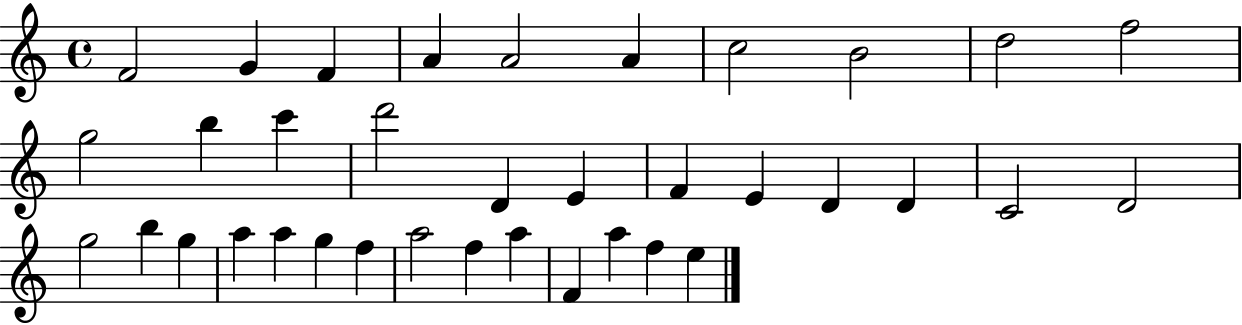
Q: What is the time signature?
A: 4/4